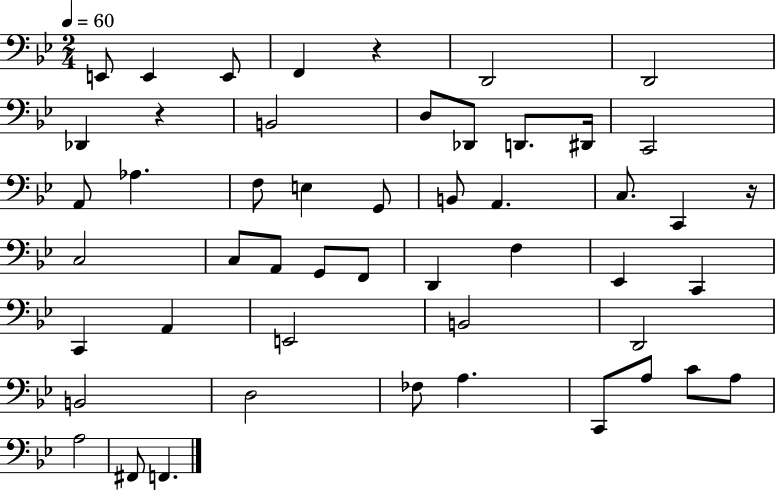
{
  \clef bass
  \numericTimeSignature
  \time 2/4
  \key bes \major
  \tempo 4 = 60
  e,8 e,4 e,8 | f,4 r4 | d,2 | d,2 | \break des,4 r4 | b,2 | d8 des,8 d,8. dis,16 | c,2 | \break a,8 aes4. | f8 e4 g,8 | b,8 a,4. | c8. c,4 r16 | \break c2 | c8 a,8 g,8 f,8 | d,4 f4 | ees,4 c,4 | \break c,4 a,4 | e,2 | b,2 | d,2 | \break b,2 | d2 | fes8 a4. | c,8 a8 c'8 a8 | \break a2 | fis,8 f,4. | \bar "|."
}